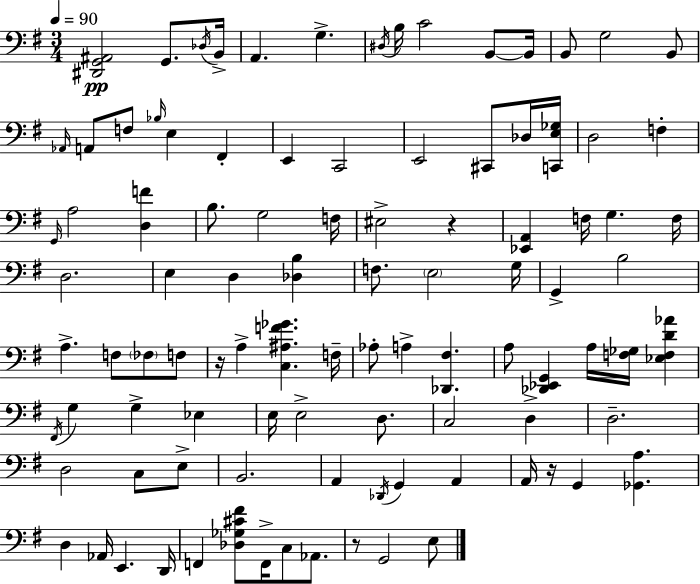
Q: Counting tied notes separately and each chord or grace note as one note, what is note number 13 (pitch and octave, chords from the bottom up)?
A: G3